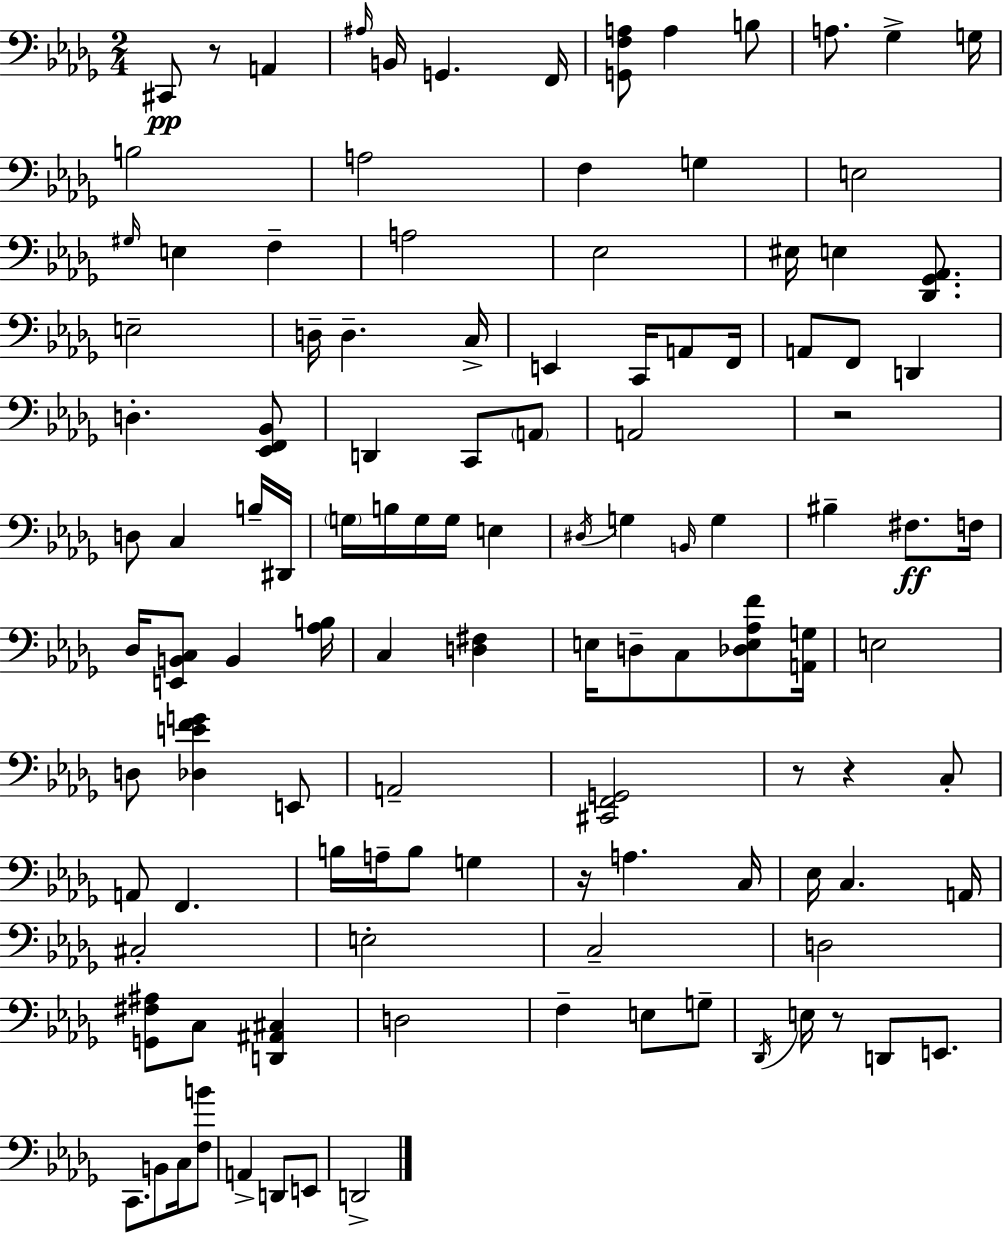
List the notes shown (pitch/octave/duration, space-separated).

C#2/e R/e A2/q {A#3/s} B2/s G2/q. F2/s [G2,F3,A3]/e A3/q B3/e A3/e. Gb3/q G3/s B3/h A3/h F3/q G3/q E3/h {G#3/s} E3/q F3/q A3/h Eb3/h E#3/s E3/q [Db2,Gb2,Ab2]/e. E3/h D3/s D3/q. C3/s E2/q C2/s A2/e F2/s A2/e F2/e D2/q D3/q. [Eb2,F2,Bb2]/e D2/q C2/e A2/e A2/h R/h D3/e C3/q B3/s D#2/s G3/s B3/s G3/s G3/s E3/q {D#3/s} G3/q {B2/s} G3/q B#3/q F#3/e. F3/s Db3/s [E2,B2,C3]/e B2/q [Ab3,B3]/s C3/q [D3,F#3]/q E3/s D3/e C3/e [Db3,E3,Ab3,F4]/e [A2,G3]/s E3/h D3/e [Db3,E4,F4,G4]/q E2/e A2/h [C#2,F2,G2]/h R/e R/q C3/e A2/e F2/q. B3/s A3/s B3/e G3/q R/s A3/q. C3/s Eb3/s C3/q. A2/s C#3/h E3/h C3/h D3/h [G2,F#3,A#3]/e C3/e [D2,A#2,C#3]/q D3/h F3/q E3/e G3/e {Db2/s} E3/s R/e D2/e E2/e. C2/e. B2/e C3/s [F3,B4]/e A2/q D2/e E2/e D2/h